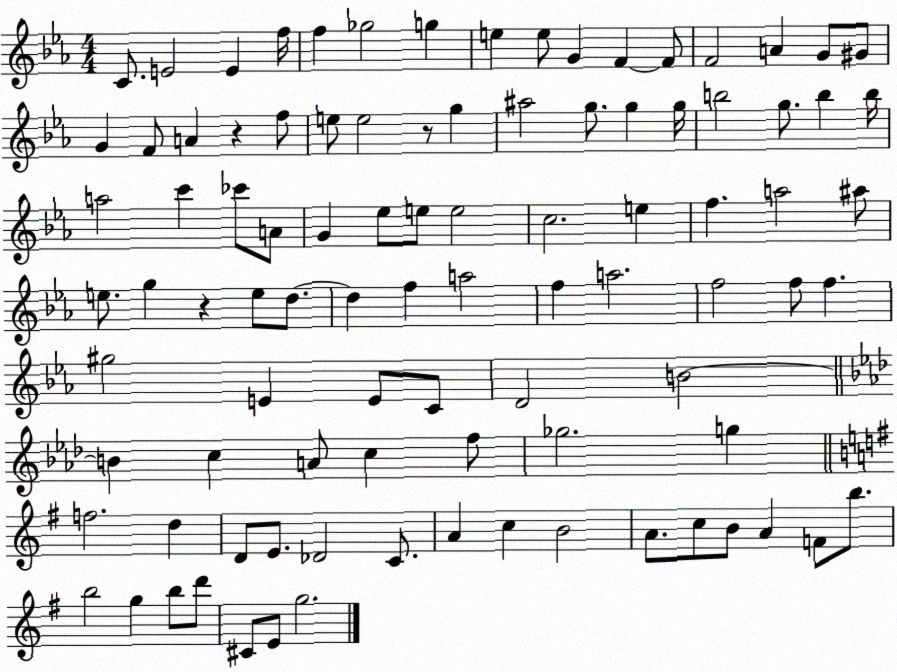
X:1
T:
M:4/4
L:1/8
K:Eb
C3/2 =E4 =E2 f/2 | f2 _g4 =g2 | =e2 =e G2 F2- F | F4 =A2 G ^G |
G2 F =A2 z2 f | =e =e4 z g2 | ^a4 g3/2 g2 g/2 | =b4 g3/2 =b2 =b/2 |
=a4 c'2 _c' =A | G2 e =e =e4 | c6 =e2 | f3 =a4 ^a |
=e3/2 g2 z2 =e d3/2- | d2 f2 =a4 | f2 =a6 | f4 f f3 |
^g4 =E2 =E C | D4 =B4- ||
K:Ab
=B2 c2 =A c2 f | _g6 =g2 ||
K:G
=f6 d2 | D E3/2 _D4 C3/2 | A2 c2 B4 | A3/2 c B A2 =F b3/2 |
b4 g2 b d' | ^C E g6 |]